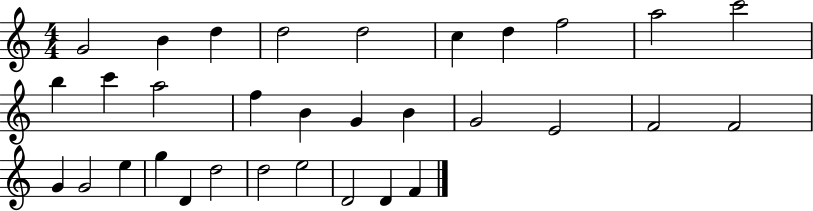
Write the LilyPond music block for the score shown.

{
  \clef treble
  \numericTimeSignature
  \time 4/4
  \key c \major
  g'2 b'4 d''4 | d''2 d''2 | c''4 d''4 f''2 | a''2 c'''2 | \break b''4 c'''4 a''2 | f''4 b'4 g'4 b'4 | g'2 e'2 | f'2 f'2 | \break g'4 g'2 e''4 | g''4 d'4 d''2 | d''2 e''2 | d'2 d'4 f'4 | \break \bar "|."
}